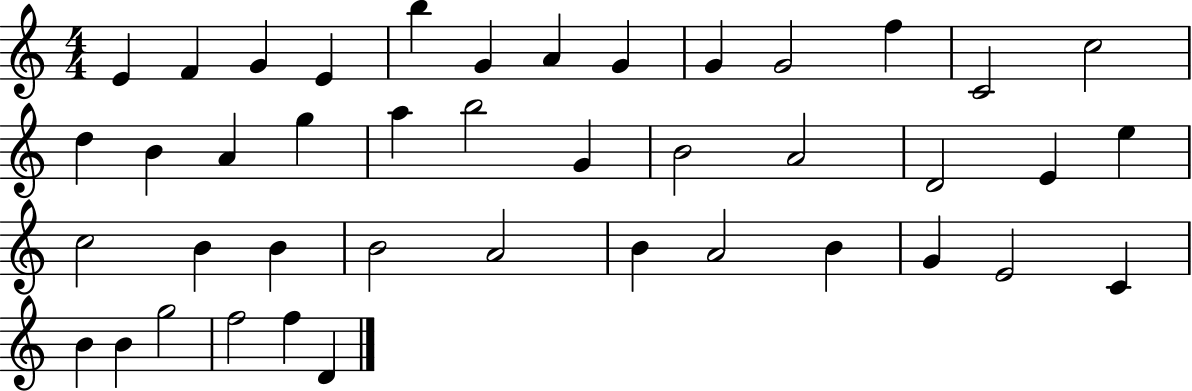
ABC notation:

X:1
T:
M:4/4
L:1/8
K:C
E2 F2 G2 E2 | b2 G2 A2 G2 | G2 G4 f2 | C4 c4 |
d2 B2 A2 g2 | a2 b4 G2 | B4 A4 | D4 E2 e2 |
c4 B2 B2 | B4 A4 | B2 A4 B2 | G2 E4 C2 |
B2 B2 g4 | f4 f2 D2 |]